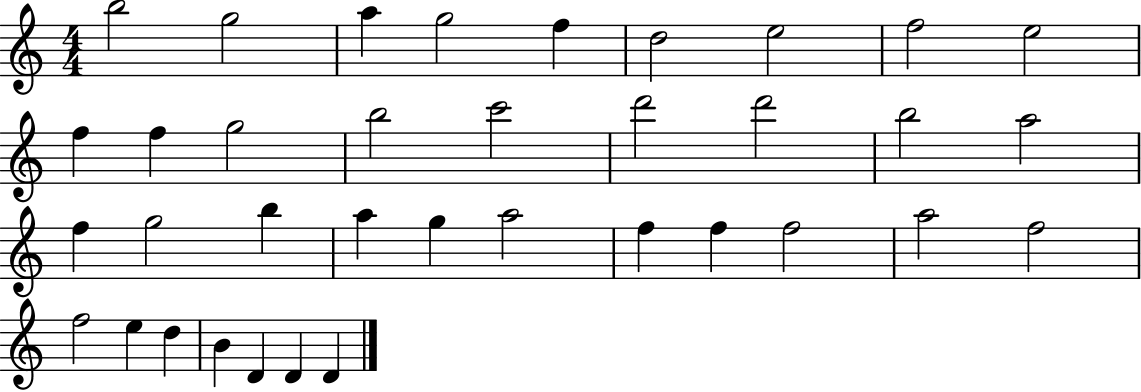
B5/h G5/h A5/q G5/h F5/q D5/h E5/h F5/h E5/h F5/q F5/q G5/h B5/h C6/h D6/h D6/h B5/h A5/h F5/q G5/h B5/q A5/q G5/q A5/h F5/q F5/q F5/h A5/h F5/h F5/h E5/q D5/q B4/q D4/q D4/q D4/q